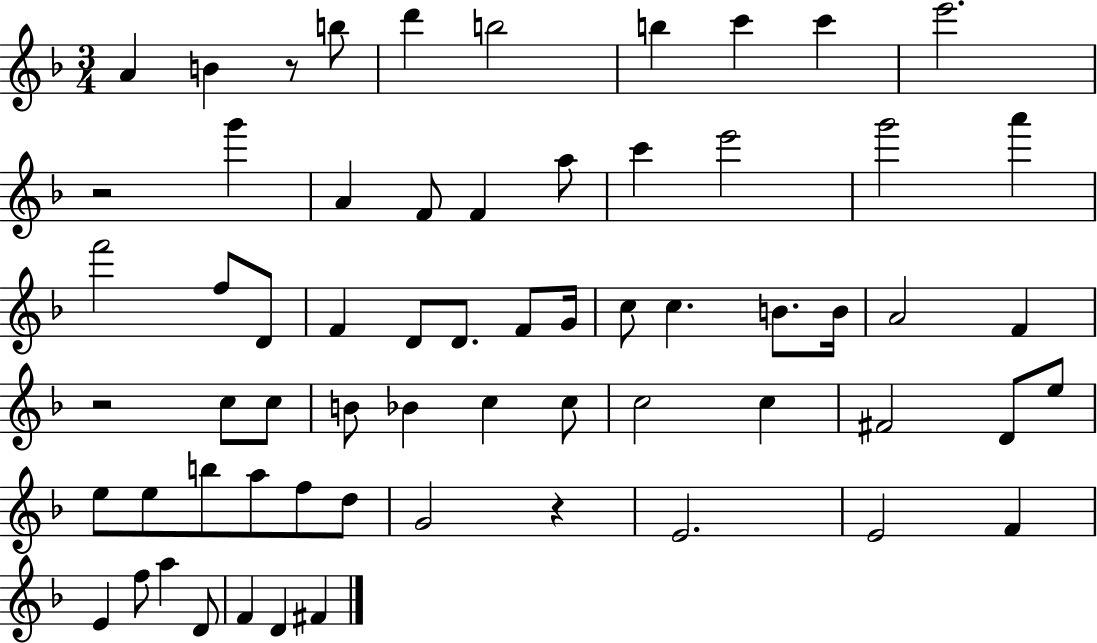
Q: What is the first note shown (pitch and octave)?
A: A4